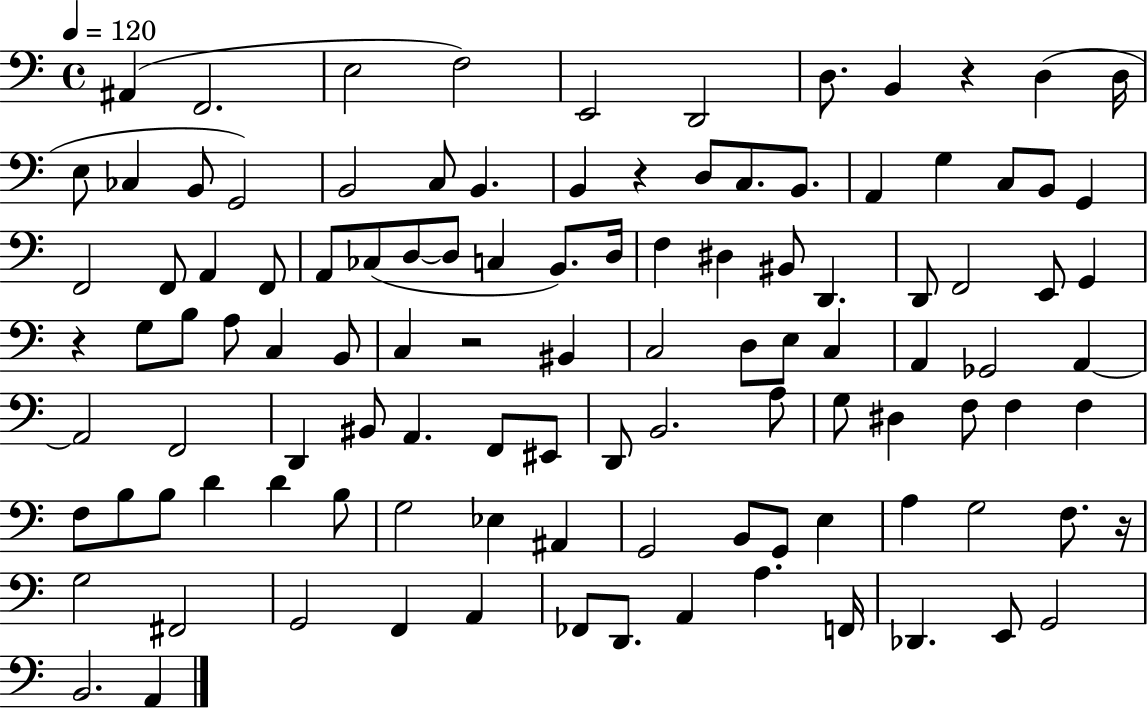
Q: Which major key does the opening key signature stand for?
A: C major